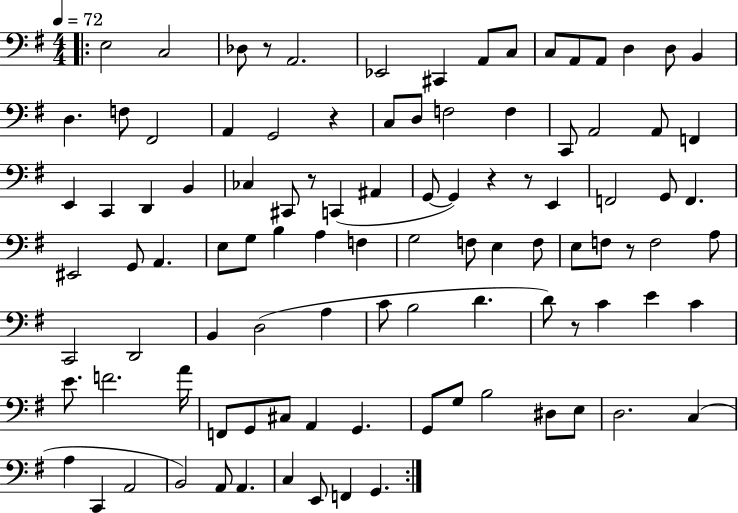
{
  \clef bass
  \numericTimeSignature
  \time 4/4
  \key g \major
  \tempo 4 = 72
  \repeat volta 2 { \bar ".|:" e2 c2 | des8 r8 a,2. | ees,2 cis,4 a,8 c8 | c8 a,8 a,8 d4 d8 b,4 | \break d4. f8 fis,2 | a,4 g,2 r4 | c8 d8 f2 f4 | c,8 a,2 a,8 f,4 | \break e,4 c,4 d,4 b,4 | ces4 cis,8 r8 c,4( ais,4 | g,8~ g,4) r4 r8 e,4 | f,2 g,8 f,4. | \break eis,2 g,8 a,4. | e8 g8 b4 a4 f4 | g2 f8 e4 f8 | e8 f8 r8 f2 a8 | \break c,2 d,2 | b,4 d2( a4 | c'8 b2 d'4. | d'8) r8 c'4 e'4 c'4 | \break e'8. f'2. a'16 | f,8 g,8 cis8 a,4 g,4. | g,8 g8 b2 dis8 e8 | d2. c4( | \break a4 c,4 a,2 | b,2) a,8 a,4. | c4 e,8 f,4 g,4. | }
}